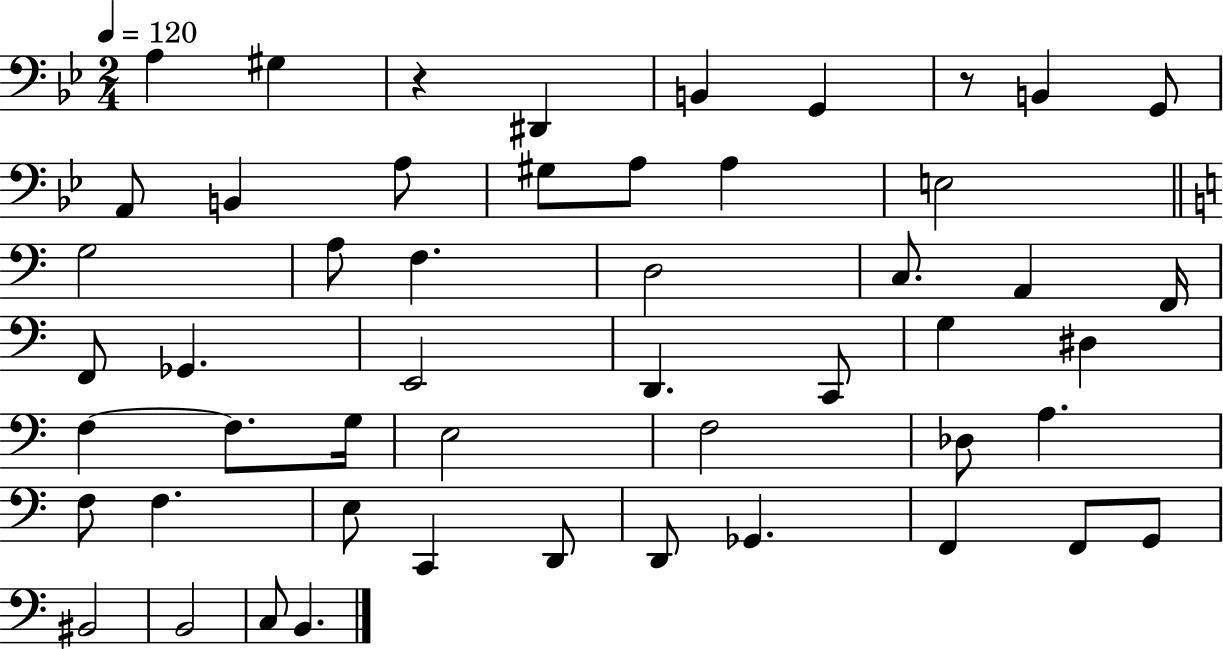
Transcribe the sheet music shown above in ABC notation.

X:1
T:
M:2/4
L:1/8
Q:1/4=120
K:Bb clef=bass
A,2 ^G,2 | z2 ^D,,2 | =B,,2 G,,2 | z =B,,2 G,, |
A,, =B,,2 A, | ^G, A, A,2 | =E,4 ||
K:Am clef=bass
G,4 | A, F,3 | D,4 | C,3/2 A,,2 F,,/2 |
F,, _G,,3 | E,,4 | D,,3 C,, | G,2 ^D,2 |
F,2- F,3/2 G,/2 | E,4 | F,4 | _D, A,3 |
F, F,3 | E, C,,2 D,, | D,, _G,,3 | F,,2 F,, G,, |
^B,,4 | B,,4 | C, B,,3 |]